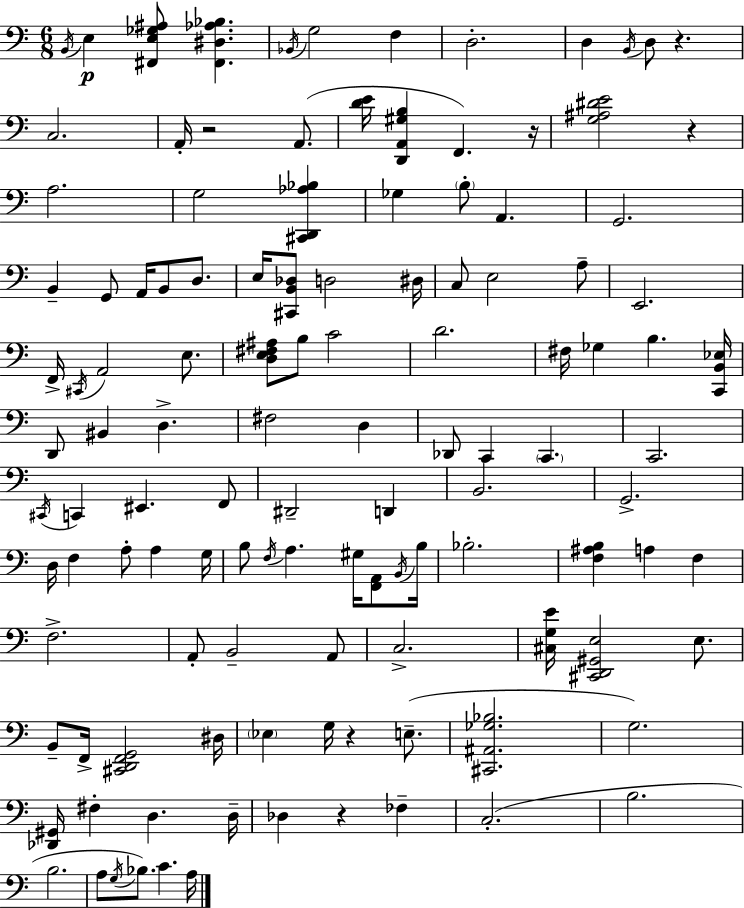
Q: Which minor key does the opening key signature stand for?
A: A minor